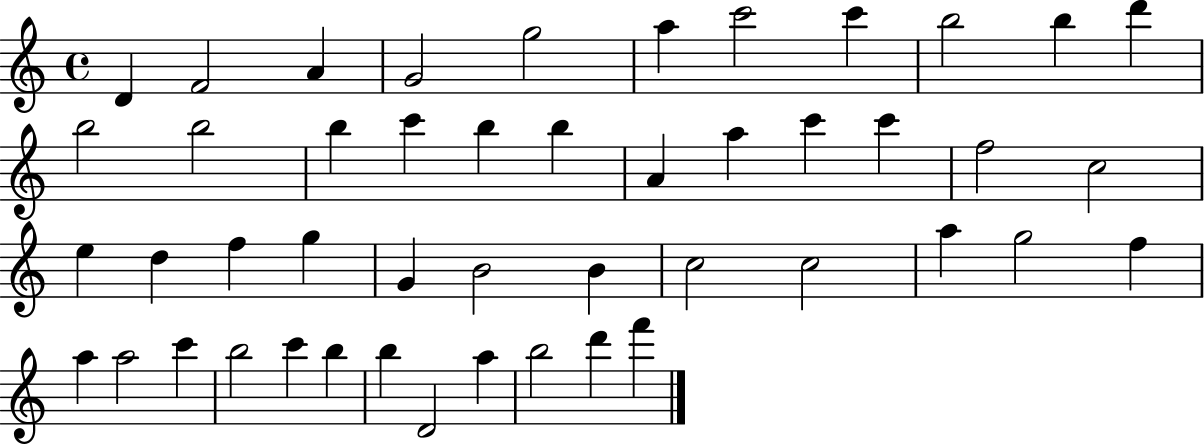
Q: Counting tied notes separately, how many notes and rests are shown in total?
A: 47